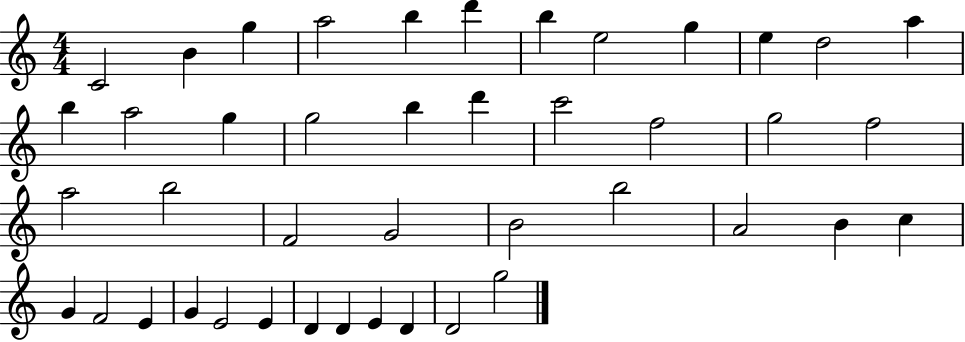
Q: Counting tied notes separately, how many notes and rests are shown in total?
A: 43